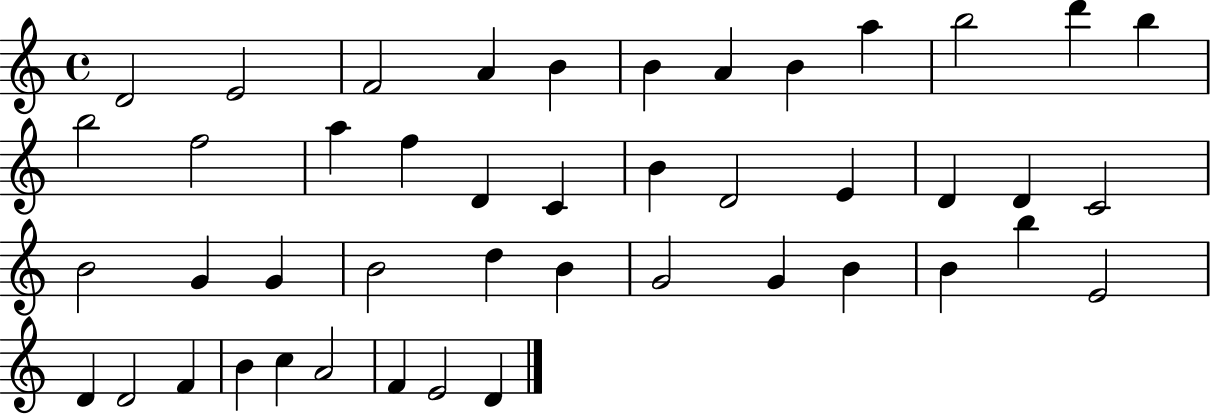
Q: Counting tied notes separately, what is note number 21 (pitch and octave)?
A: E4